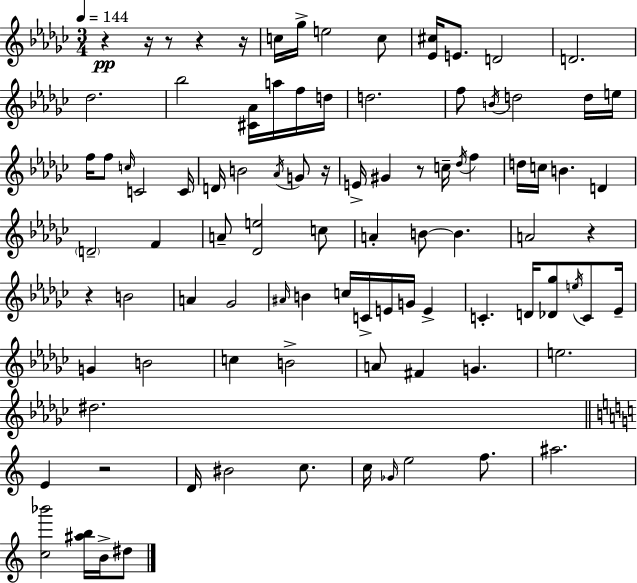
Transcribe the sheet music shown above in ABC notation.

X:1
T:
M:3/4
L:1/8
Q:1/4=144
K:Ebm
!pp!z2 z/2 z z2 z/2 | =c/2 !accent!g/2 =e4 =c | [E^c]/2 =E3/2 =D4 | =D6 |
d6 | b4 [^CA]/2 =a/2 f/2 =d/2 | =d6 | f {/=B/2} =d4 =d/2 =e/2 |
f/2 f {=c/2} =C4 =C/2 | =D/2 =B4 {/A/2} =G z/2 | !accent!=E/2 ^G2 z !tenuto!=c/2 {/d/2} f2 | =d/2 =c/2 =B3 =D2 |
!tenuto!=D4 F2 | !tenuto!=A [D=e]4 =c | .=A2 =B- =B3 | =A4 z2 |
z2 =B4 | =A2 G4 | {^A/2} =B2 =c/2 !accent!=C/2 =E/2 =G/2 !accent!=E2 | .=C3 =D/2 [_Dg] {/=e/2} =C !tenuto!_E/2 |
=G2 =B4 | =c2 !accent!=B4 | =A ^F2 =G3 | =e6 |
^d6 ||
K:C
E2 z4 | D/2 ^B4 c3/2 | c/2 {_G/2} e4 f3/2 | ^a6 |
[c_b']4 [^a=b]/2 !accent!=B/2 ^d |]